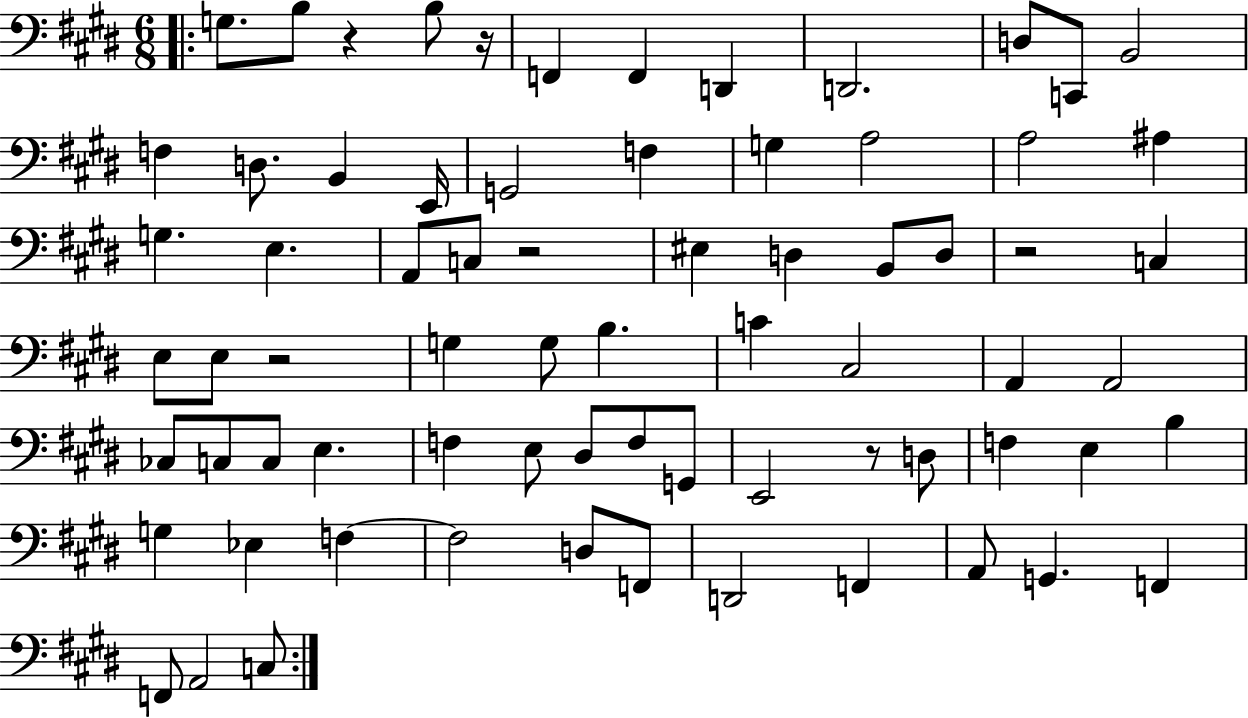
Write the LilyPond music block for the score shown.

{
  \clef bass
  \numericTimeSignature
  \time 6/8
  \key e \major
  \repeat volta 2 { \bar ".|:" g8. b8 r4 b8 r16 | f,4 f,4 d,4 | d,2. | d8 c,8 b,2 | \break f4 d8. b,4 e,16 | g,2 f4 | g4 a2 | a2 ais4 | \break g4. e4. | a,8 c8 r2 | eis4 d4 b,8 d8 | r2 c4 | \break e8 e8 r2 | g4 g8 b4. | c'4 cis2 | a,4 a,2 | \break ces8 c8 c8 e4. | f4 e8 dis8 f8 g,8 | e,2 r8 d8 | f4 e4 b4 | \break g4 ees4 f4~ | f2 d8 f,8 | d,2 f,4 | a,8 g,4. f,4 | \break f,8 a,2 c8 | }
}